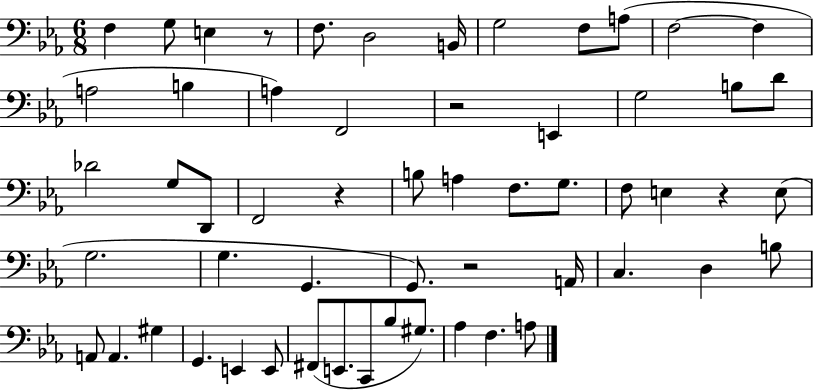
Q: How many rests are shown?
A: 5